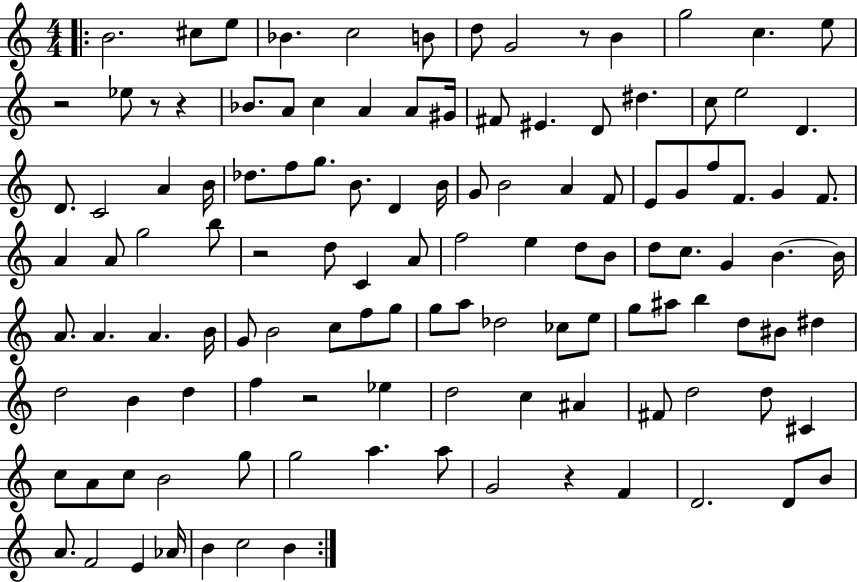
X:1
T:
M:4/4
L:1/8
K:C
|: B6 ^c e | _B3 c4 =B | d G4 z B2 | g4 c3 e |
z4 _e z z2 | _B3/2 A c2 A2 A ^G/2 | ^F ^E3 D ^d3 | c e4 D3 |
D3/2 C4 A2 B/2 | _d3/2 f g3/2 B3/2 =D2 B/2 | G B4 A2 F | E G f F3/2 G2 F3/2 |
A2 A g4 b | z4 d C2 A | f4 e2 d B | d c3/2 G2 B3- B/2 |
A3/2 A3 A3 B/2 | G B4 c f g | g a _d4 _c e | g ^a b2 d ^B ^d2 |
d4 B2 d2 | f2 z4 _e2 | d4 c2 ^A2 | ^F d4 d ^C2 |
c A c B4 g | g4 a3 a | G4 z2 F2 | D6 D B |
A3/2 F4 E2 _A/2 | B2 c4 B2 :|